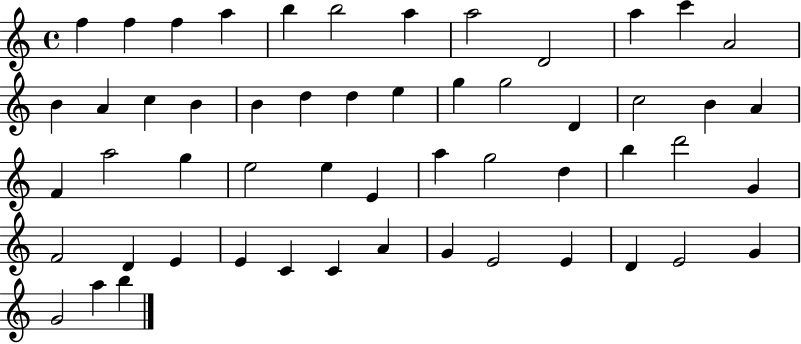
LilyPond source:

{
  \clef treble
  \time 4/4
  \defaultTimeSignature
  \key c \major
  f''4 f''4 f''4 a''4 | b''4 b''2 a''4 | a''2 d'2 | a''4 c'''4 a'2 | \break b'4 a'4 c''4 b'4 | b'4 d''4 d''4 e''4 | g''4 g''2 d'4 | c''2 b'4 a'4 | \break f'4 a''2 g''4 | e''2 e''4 e'4 | a''4 g''2 d''4 | b''4 d'''2 g'4 | \break f'2 d'4 e'4 | e'4 c'4 c'4 a'4 | g'4 e'2 e'4 | d'4 e'2 g'4 | \break g'2 a''4 b''4 | \bar "|."
}